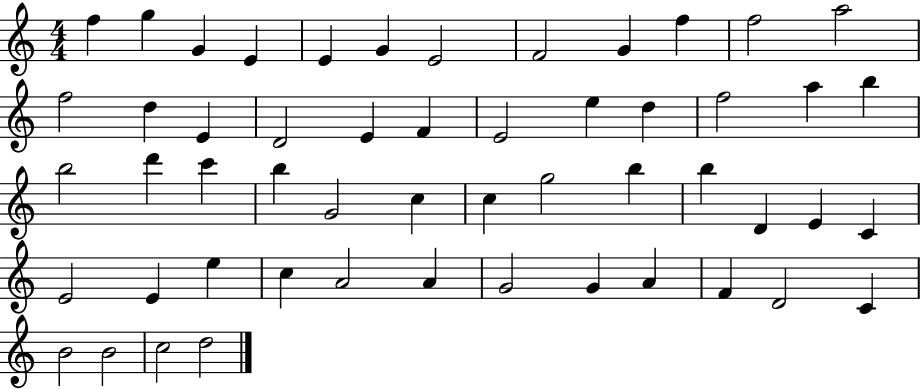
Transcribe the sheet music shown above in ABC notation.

X:1
T:
M:4/4
L:1/8
K:C
f2 g2 G2 E2 | E2 G2 E4 | F4 G2 f2 | f4 a4 |
f4 d2 E2 | D4 E2 F2 | E4 e2 d2 | f4 a2 b2 |
b4 d'2 c'2 | b2 G4 c2 | c2 g4 b2 | b2 D2 E2 C2 |
E4 E2 e2 | c2 A4 A2 | G4 G2 A2 | F2 D4 C2 |
B4 B4 | c4 d4 |]